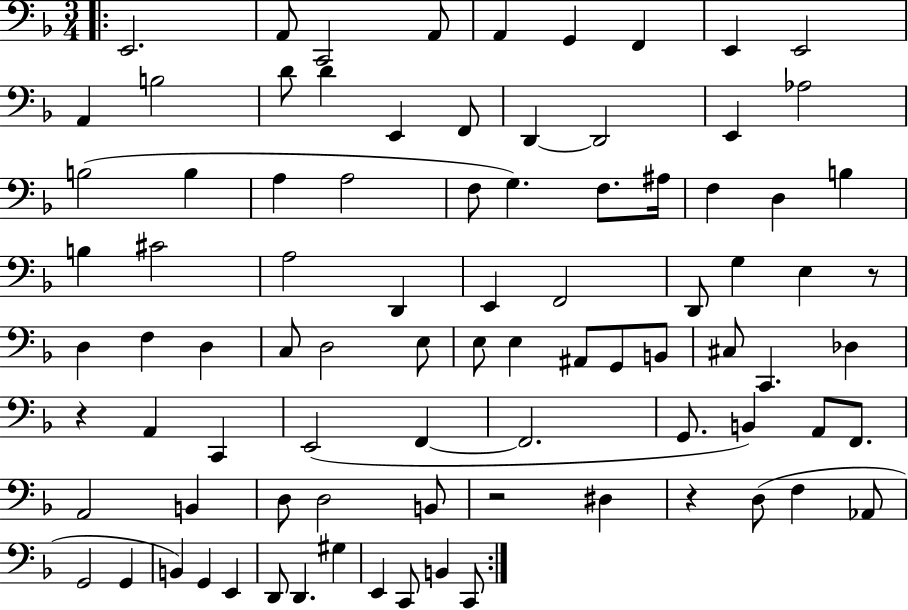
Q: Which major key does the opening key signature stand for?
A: F major